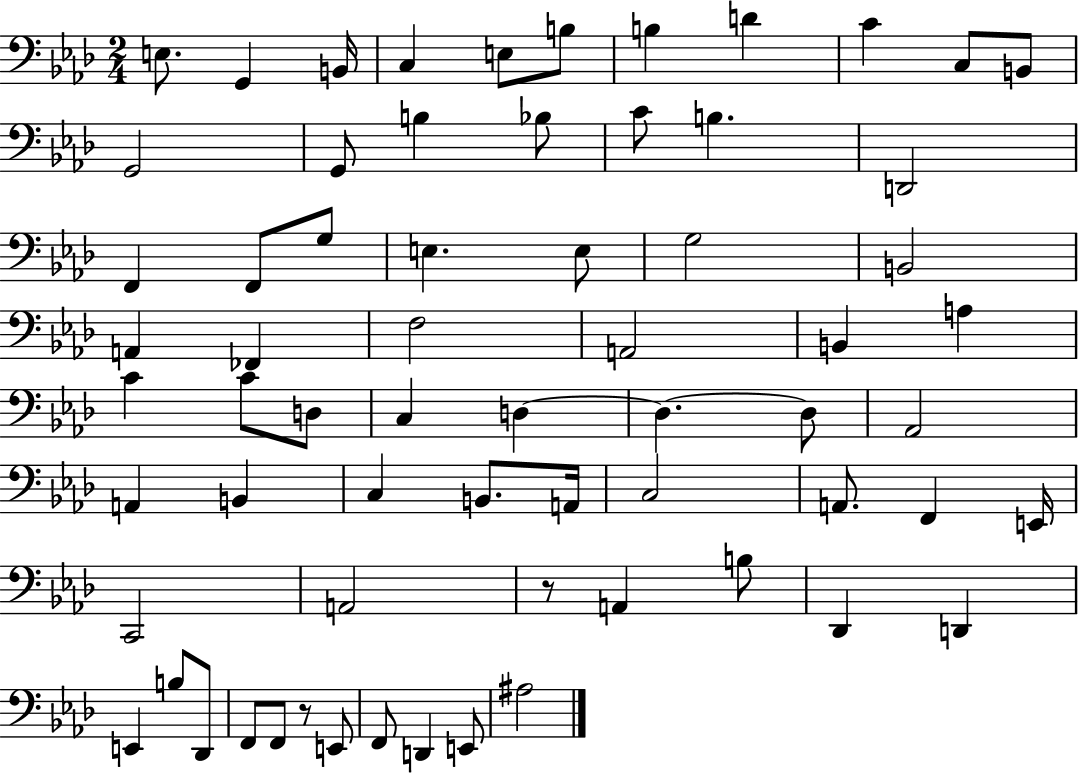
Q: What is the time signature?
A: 2/4